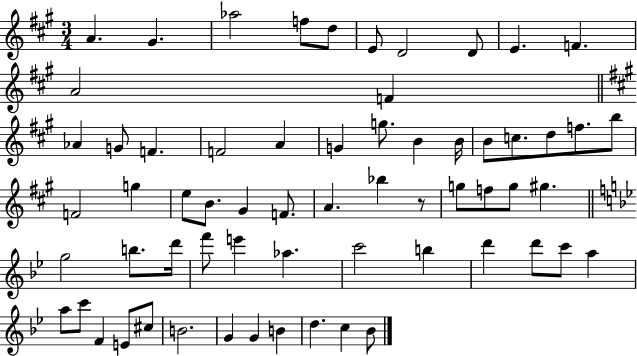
{
  \clef treble
  \numericTimeSignature
  \time 3/4
  \key a \major
  a'4. gis'4. | aes''2 f''8 d''8 | e'8 d'2 d'8 | e'4. f'4. | \break a'2 f'4 | \bar "||" \break \key a \major aes'4 g'8 f'4. | f'2 a'4 | g'4 g''8. b'4 b'16 | b'8 c''8. d''8 f''8. b''8 | \break f'2 g''4 | e''8 b'8. gis'4 f'8. | a'4. bes''4 r8 | g''8 f''8 g''8 gis''4. | \break \bar "||" \break \key g \minor g''2 b''8. d'''16 | f'''8 e'''4 aes''4. | c'''2 b''4 | d'''4 d'''8 c'''8 a''4 | \break a''8 c'''8 f'4 e'8 cis''8 | b'2. | g'4 g'4 b'4 | d''4. c''4 bes'8 | \break \bar "|."
}